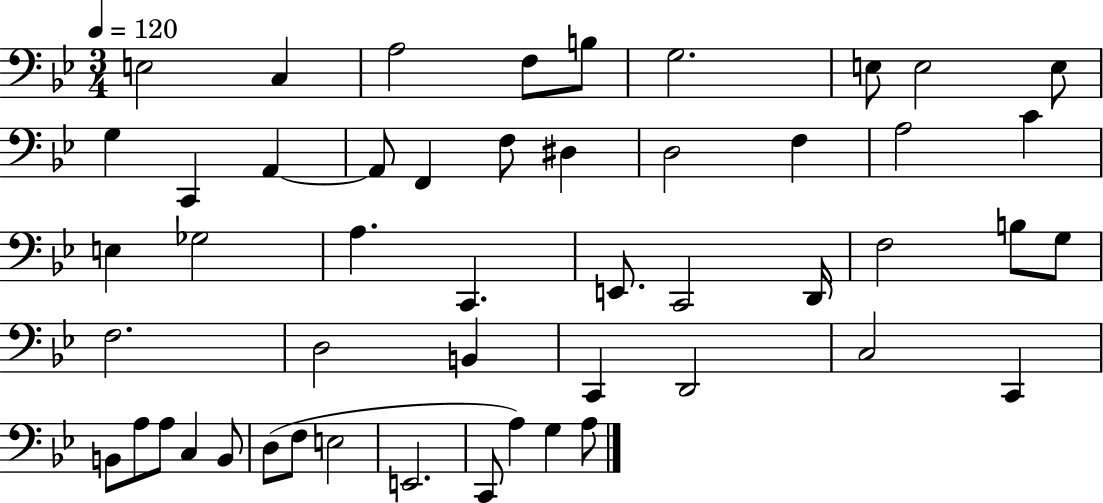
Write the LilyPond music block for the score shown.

{
  \clef bass
  \numericTimeSignature
  \time 3/4
  \key bes \major
  \tempo 4 = 120
  e2 c4 | a2 f8 b8 | g2. | e8 e2 e8 | \break g4 c,4 a,4~ | a,8 f,4 f8 dis4 | d2 f4 | a2 c'4 | \break e4 ges2 | a4. c,4. | e,8. c,2 d,16 | f2 b8 g8 | \break f2. | d2 b,4 | c,4 d,2 | c2 c,4 | \break b,8 a8 a8 c4 b,8 | d8( f8 e2 | e,2. | c,8 a4) g4 a8 | \break \bar "|."
}